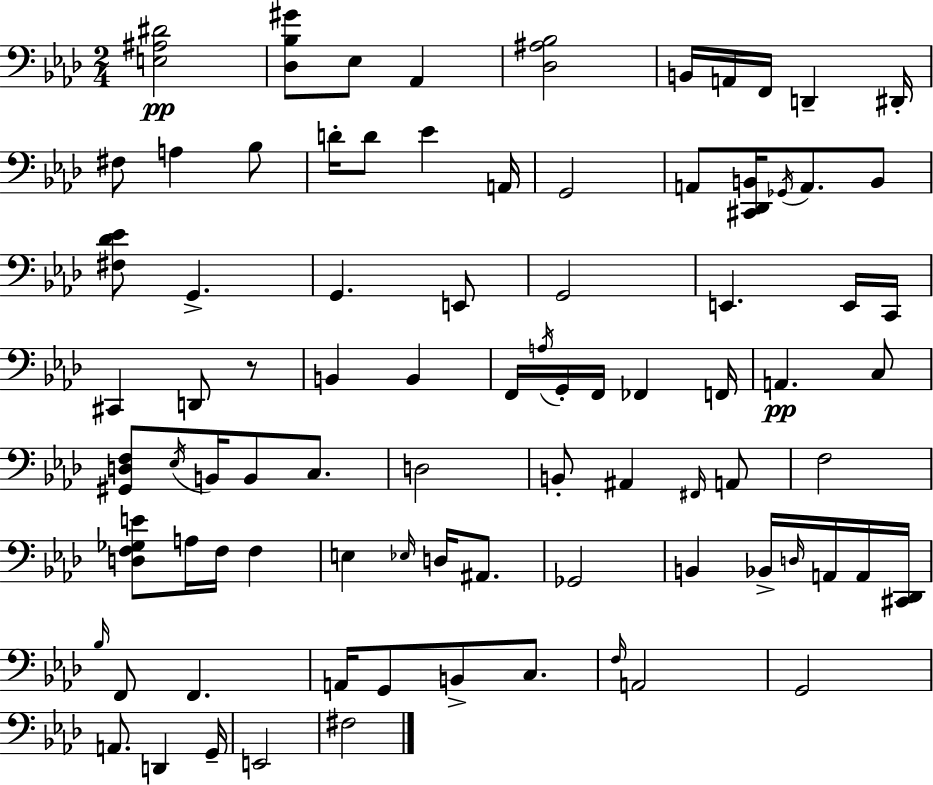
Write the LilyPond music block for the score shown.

{
  \clef bass
  \numericTimeSignature
  \time 2/4
  \key aes \major
  <e ais dis'>2\pp | <des bes gis'>8 ees8 aes,4 | <des ais bes>2 | b,16 a,16 f,16 d,4-- dis,16-. | \break fis8 a4 bes8 | d'16-. d'8 ees'4 a,16 | g,2 | a,8 <cis, des, b,>16 \acciaccatura { ges,16 } a,8. b,8 | \break <fis des' ees'>8 g,4.-> | g,4. e,8 | g,2 | e,4. e,16 c,16 | \break cis,4 d,8 r8 | b,4 b,4 | f,16 \acciaccatura { a16 } g,16-. f,16 fes,4 f,16 | a,4.\pp c8 | \break <gis, d f>8 \acciaccatura { ees16 } b,16 b,8 c8. | d2 | b,8-. ais,4 \grace { fis,16 } a,8 | f2 | \break <d f ges e'>8 a16 f16 f4 | e4 \grace { ees16 } d16 ais,8. | ges,2 | b,4 bes,16-> \grace { d16 } a,16 a,16 <cis, des,>16 | \break \grace { bes16 } f,8 f,4. | a,16 g,8 b,8-> c8. | \grace { f16 } a,2 | g,2 | \break a,8. d,4 g,16-- | e,2 | fis2 | \bar "|."
}